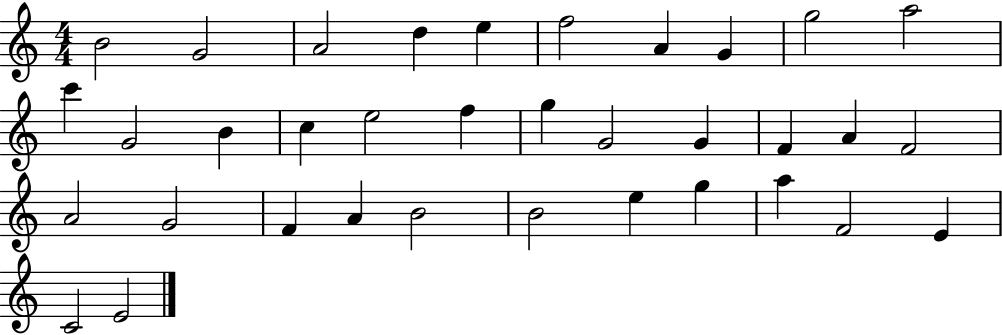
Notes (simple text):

B4/h G4/h A4/h D5/q E5/q F5/h A4/q G4/q G5/h A5/h C6/q G4/h B4/q C5/q E5/h F5/q G5/q G4/h G4/q F4/q A4/q F4/h A4/h G4/h F4/q A4/q B4/h B4/h E5/q G5/q A5/q F4/h E4/q C4/h E4/h